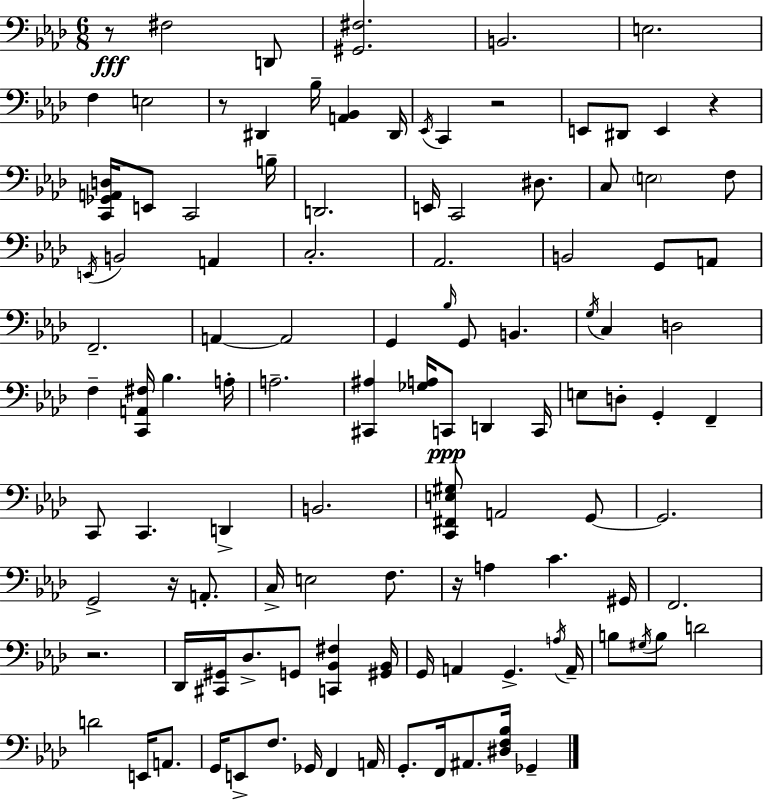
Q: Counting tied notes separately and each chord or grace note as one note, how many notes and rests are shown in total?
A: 112